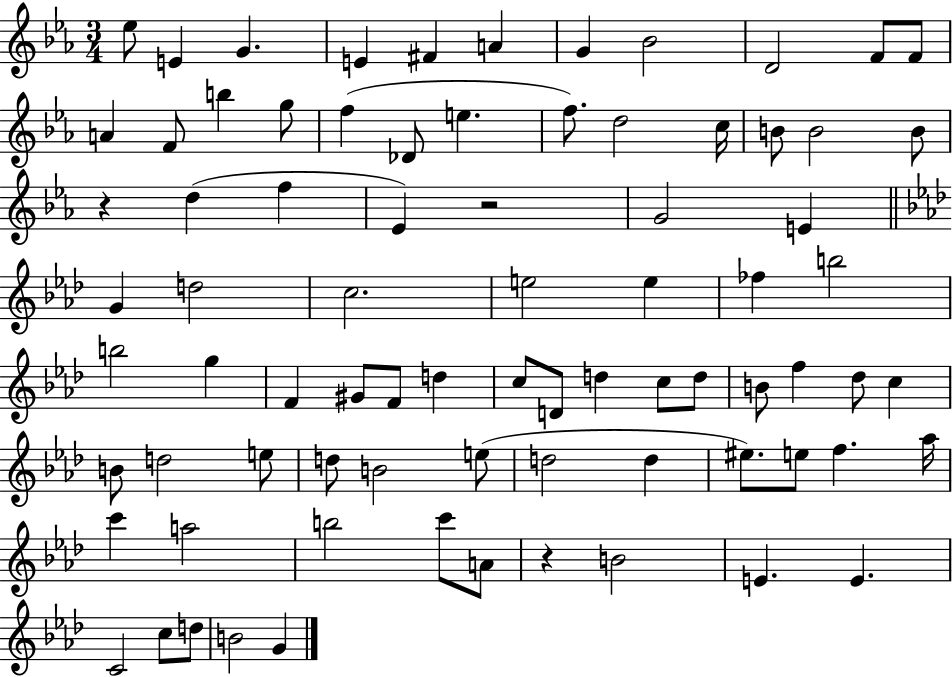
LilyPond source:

{
  \clef treble
  \numericTimeSignature
  \time 3/4
  \key ees \major
  ees''8 e'4 g'4. | e'4 fis'4 a'4 | g'4 bes'2 | d'2 f'8 f'8 | \break a'4 f'8 b''4 g''8 | f''4( des'8 e''4. | f''8.) d''2 c''16 | b'8 b'2 b'8 | \break r4 d''4( f''4 | ees'4) r2 | g'2 e'4 | \bar "||" \break \key f \minor g'4 d''2 | c''2. | e''2 e''4 | fes''4 b''2 | \break b''2 g''4 | f'4 gis'8 f'8 d''4 | c''8 d'8 d''4 c''8 d''8 | b'8 f''4 des''8 c''4 | \break b'8 d''2 e''8 | d''8 b'2 e''8( | d''2 d''4 | eis''8.) e''8 f''4. aes''16 | \break c'''4 a''2 | b''2 c'''8 a'8 | r4 b'2 | e'4. e'4. | \break c'2 c''8 d''8 | b'2 g'4 | \bar "|."
}